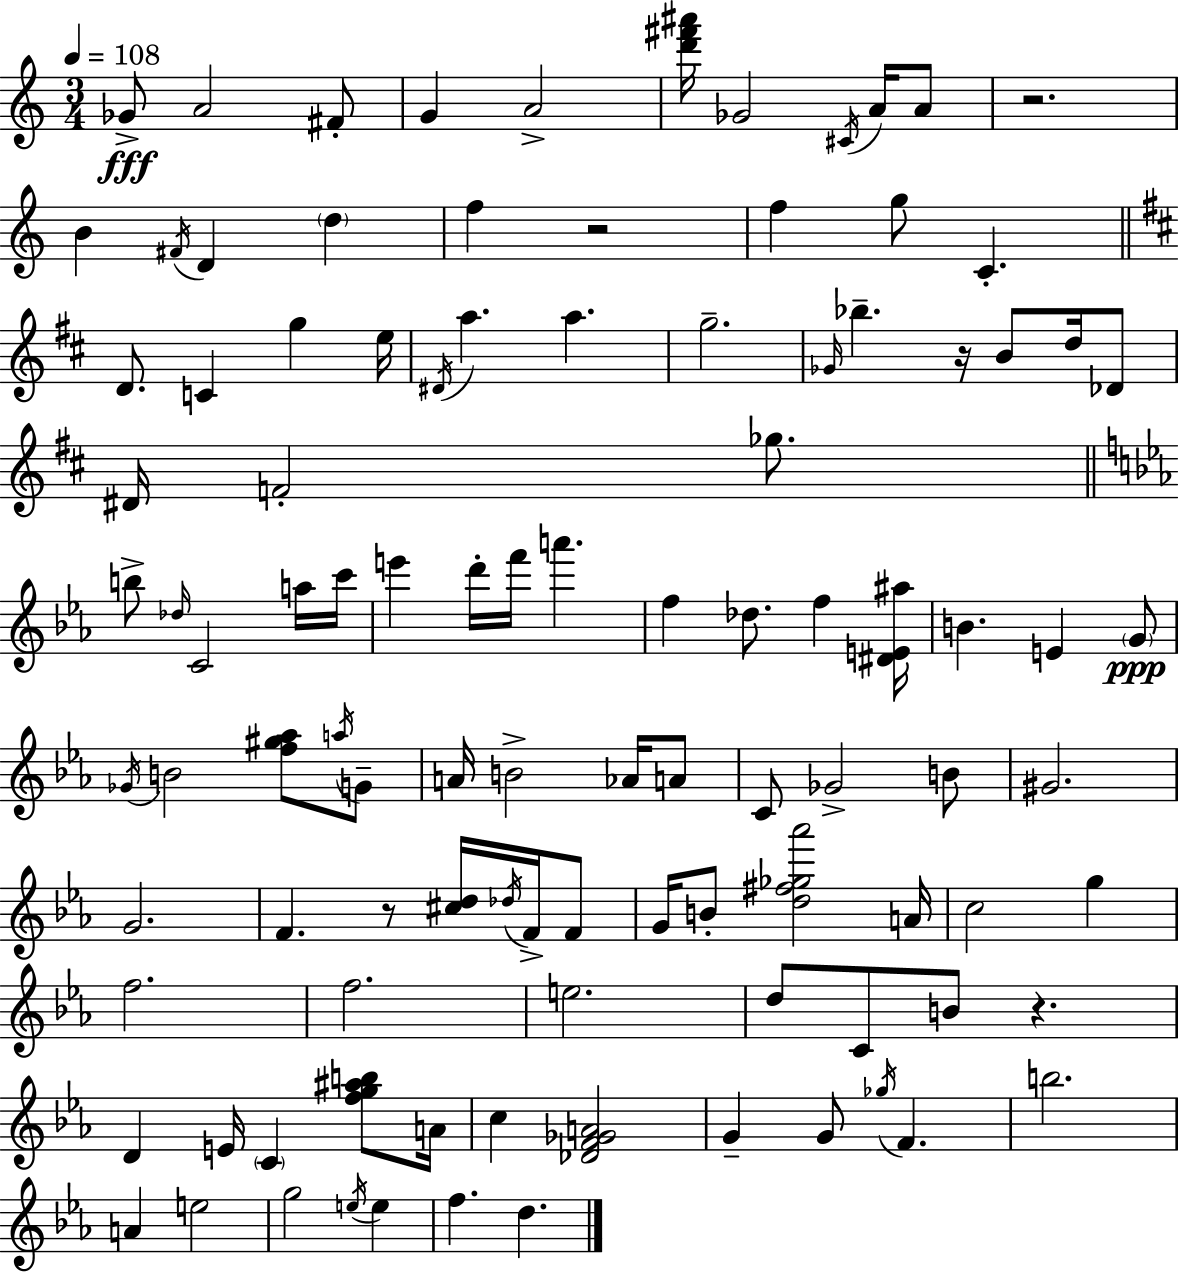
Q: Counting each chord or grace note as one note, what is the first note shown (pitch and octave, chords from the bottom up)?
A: Gb4